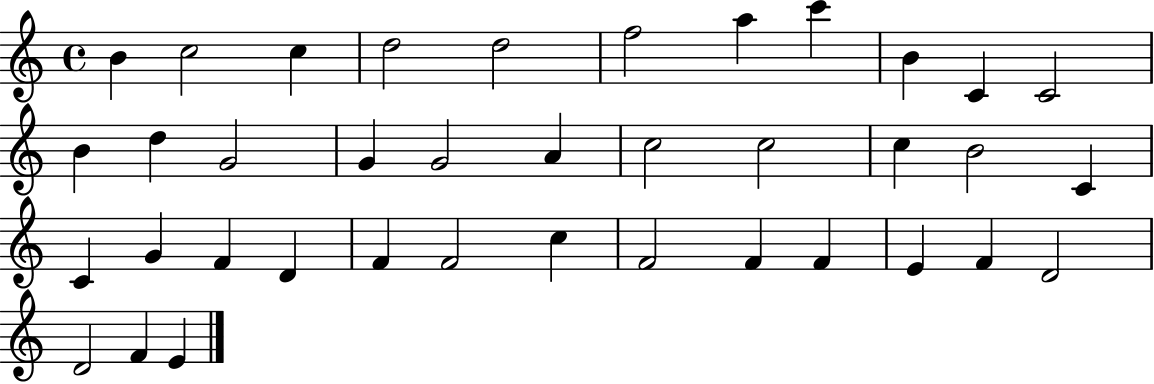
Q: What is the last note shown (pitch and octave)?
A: E4